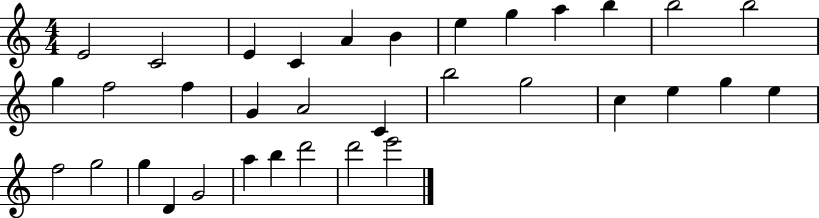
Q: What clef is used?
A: treble